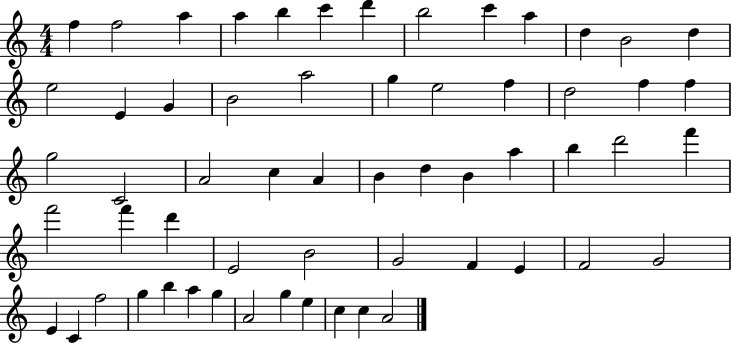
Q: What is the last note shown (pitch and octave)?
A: A4